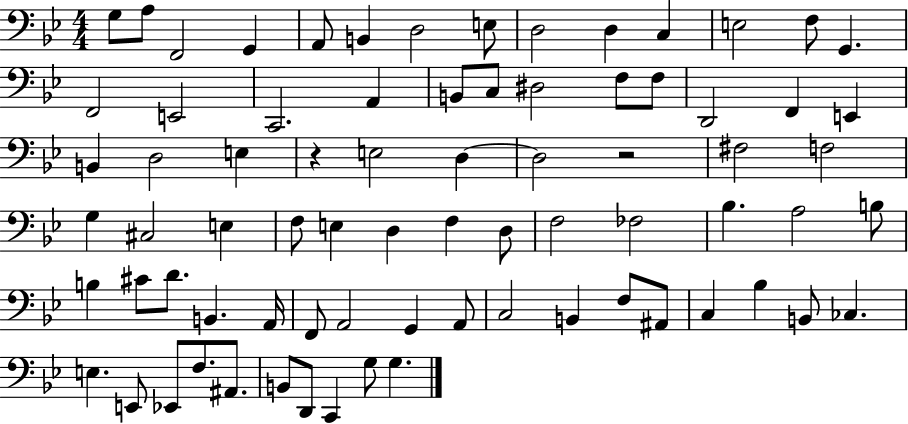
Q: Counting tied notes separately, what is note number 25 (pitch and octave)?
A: F2